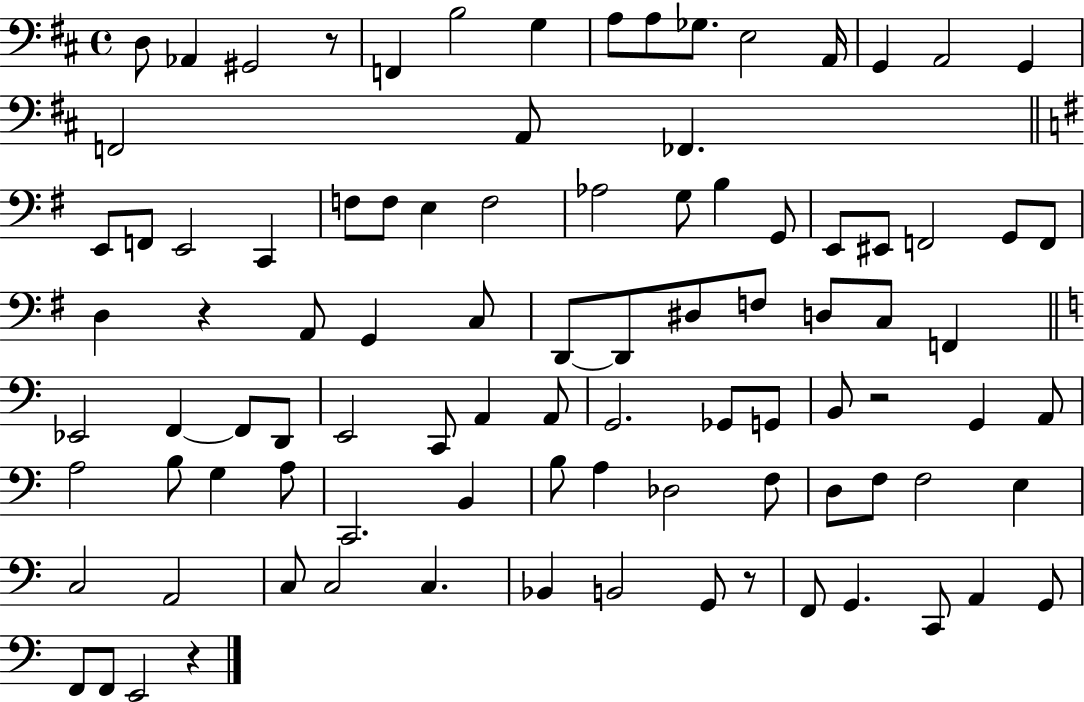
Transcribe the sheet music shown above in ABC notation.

X:1
T:
M:C
L:1/8
K:D clef=bass
D, _A,,2 ^G,,4 z | =F,,2 B,4 G,2 | A, A, _G,3/2 E,4 A,,/2 | G,,2 A,,4 G,,2 |
=F,,4 A,, _F,,3 ||
K:G clef=bass
E,, =F,, E,,4 C,,2 | =F, =F, E,2 =F,4 | _A,4 G, B,2 G,, | E,, ^E,, =F,,4 G,, =F,, |
D,2 z2 A,, G,,2 C, | D,,- D,, ^D, =F, =D, C, =F,,2 ||
K:C clef=bass
_E,,4 F,,2- F,, D,, | E,,4 C,, A,,2 A,, | G,,6 _G,, =G,, | B,, z4 G,,2 A,, |
A,4 B, G,2 A, | C,,6 B,,2 | B, A,2 _D,4 F, | D, F, F,4 E,2 |
C,4 A,,4 | C, C,4 C,3 | _B,,2 =B,,4 G,, z | F,, G,,3 C,, A,,2 G,, |
F,, F,, E,,4 z2 |]